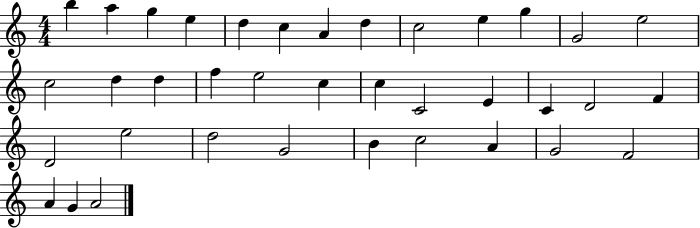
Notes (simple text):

B5/q A5/q G5/q E5/q D5/q C5/q A4/q D5/q C5/h E5/q G5/q G4/h E5/h C5/h D5/q D5/q F5/q E5/h C5/q C5/q C4/h E4/q C4/q D4/h F4/q D4/h E5/h D5/h G4/h B4/q C5/h A4/q G4/h F4/h A4/q G4/q A4/h